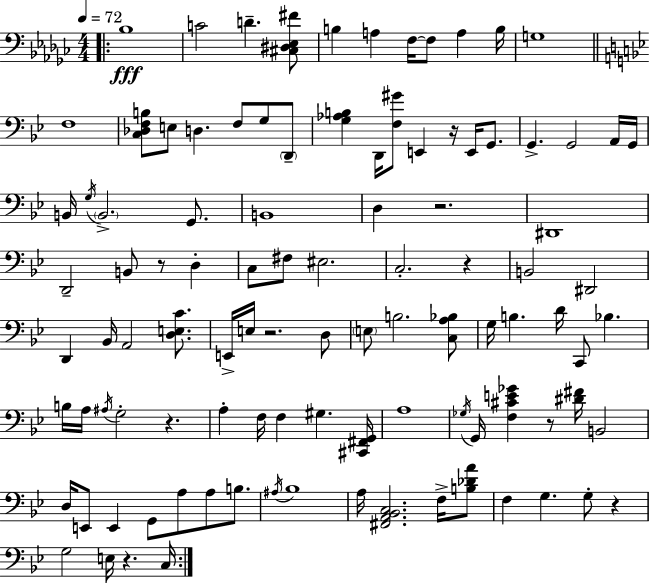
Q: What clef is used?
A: bass